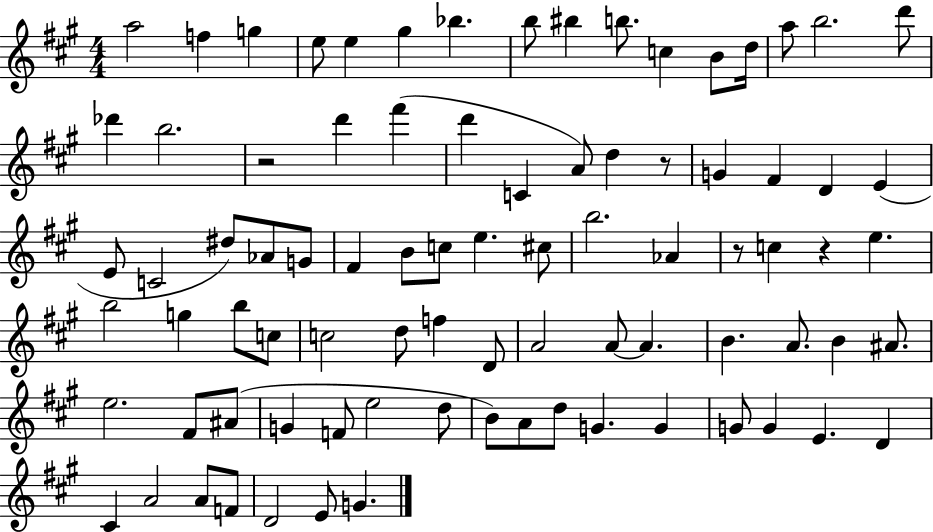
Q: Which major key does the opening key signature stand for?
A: A major